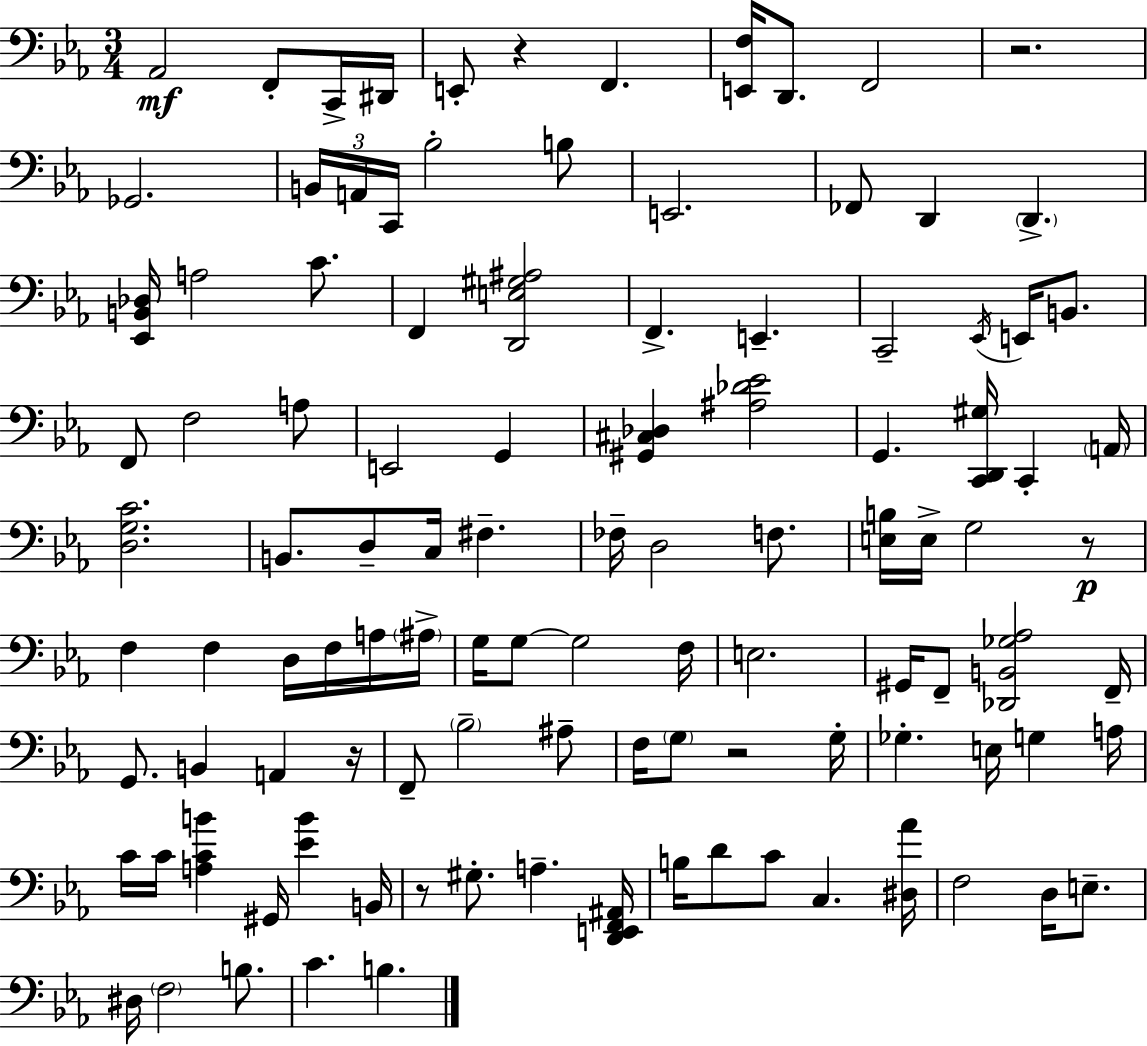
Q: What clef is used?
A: bass